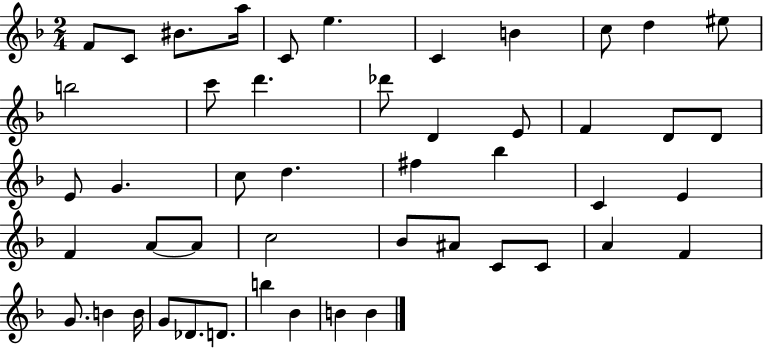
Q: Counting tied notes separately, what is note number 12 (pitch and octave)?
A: B5